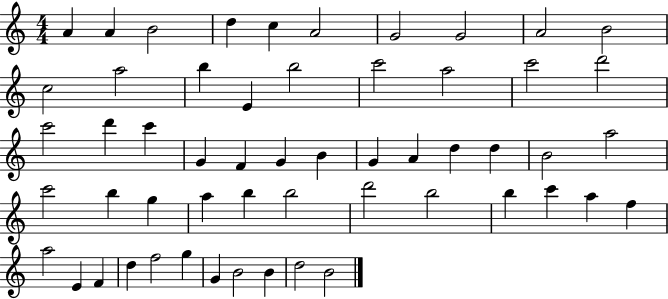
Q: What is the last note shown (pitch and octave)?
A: B4